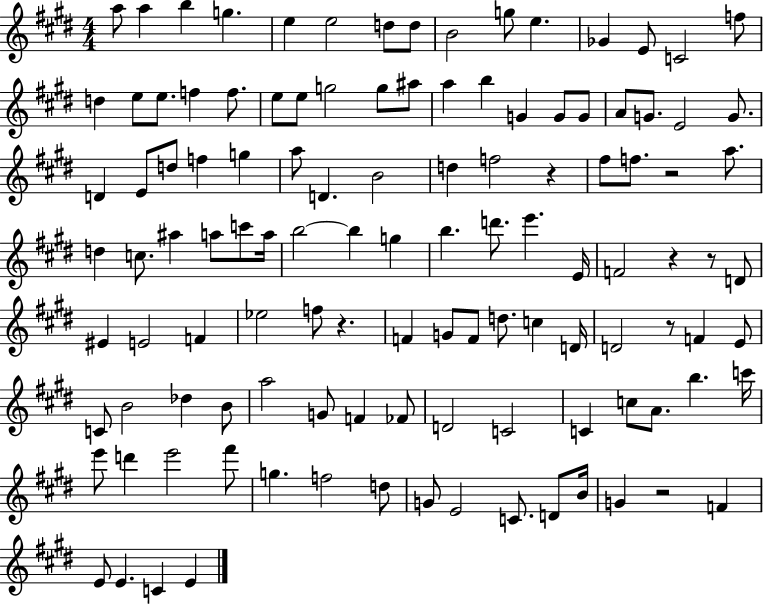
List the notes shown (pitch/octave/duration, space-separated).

A5/e A5/q B5/q G5/q. E5/q E5/h D5/e D5/e B4/h G5/e E5/q. Gb4/q E4/e C4/h F5/e D5/q E5/e E5/e. F5/q F5/e. E5/e E5/e G5/h G5/e A#5/e A5/q B5/q G4/q G4/e G4/e A4/e G4/e. E4/h G4/e. D4/q E4/e D5/e F5/q G5/q A5/e D4/q. B4/h D5/q F5/h R/q F#5/e F5/e. R/h A5/e. D5/q C5/e. A#5/q A5/e C6/e A5/s B5/h B5/q G5/q B5/q. D6/e. E6/q. E4/s F4/h R/q R/e D4/e E#4/q E4/h F4/q Eb5/h F5/e R/q. F4/q G4/e F4/e D5/e. C5/q D4/s D4/h R/e F4/q E4/e C4/e B4/h Db5/q B4/e A5/h G4/e F4/q Fb4/e D4/h C4/h C4/q C5/e A4/e. B5/q. C6/s E6/e D6/q E6/h F#6/e G5/q. F5/h D5/e G4/e E4/h C4/e. D4/e B4/s G4/q R/h F4/q E4/e E4/q. C4/q E4/q